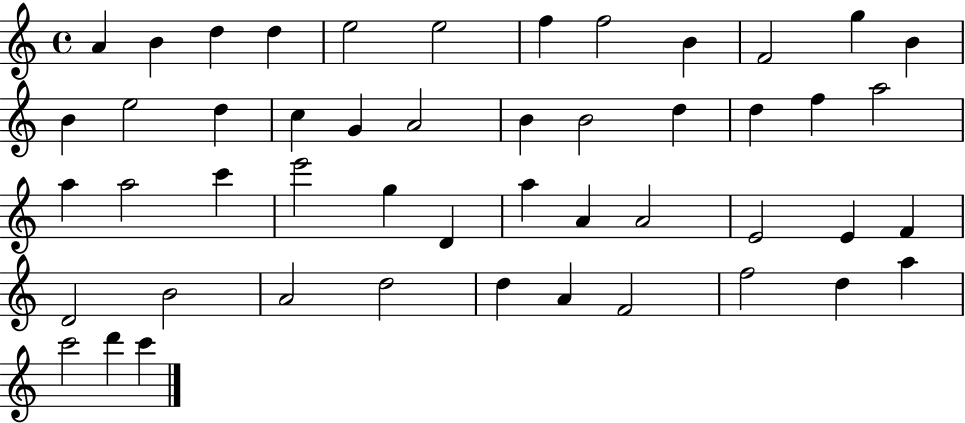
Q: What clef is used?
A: treble